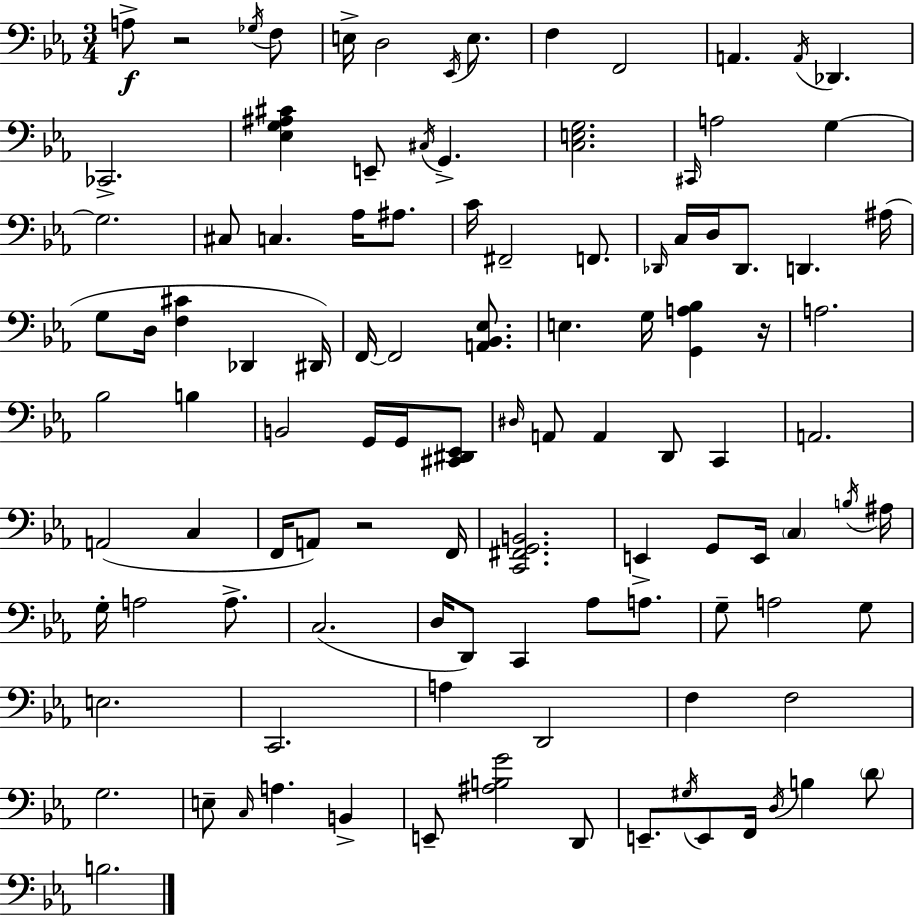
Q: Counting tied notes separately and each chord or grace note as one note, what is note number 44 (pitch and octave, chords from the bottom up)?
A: E3